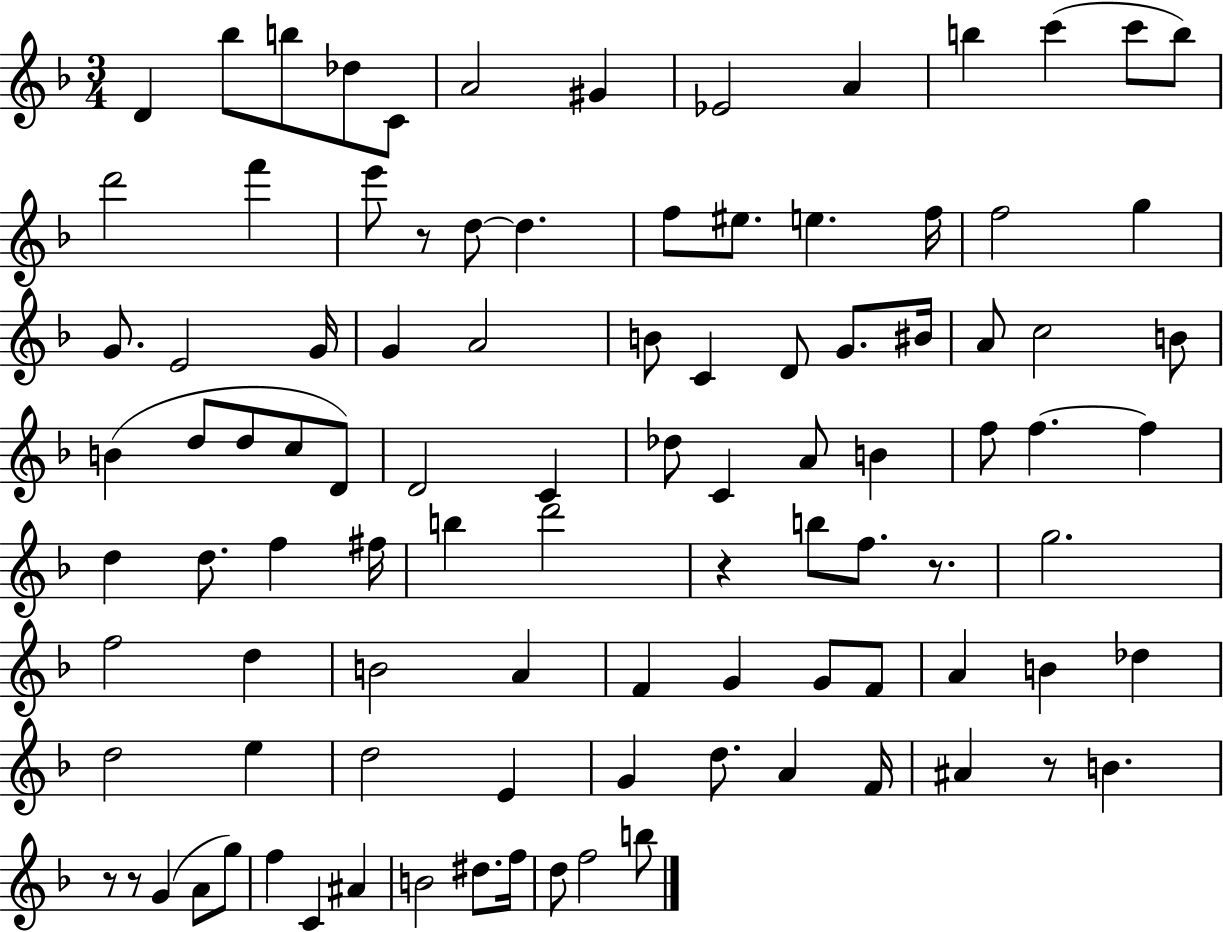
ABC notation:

X:1
T:
M:3/4
L:1/8
K:F
D2 b =b _d C | A4 ^G2 | _E4 A2 | =b2 (c'2 c' =b) |
d'4 f'2 | e' z d- d3 | f ^e3/2 =e3 f/2 | f4 g2 |
G3/2 E4 G/2 | G2 A4 | =B C2 D G3/2 ^B/2 | A c4 =B |
(=B2 d d c D) | D4 C2 | _d C2 A =B2 | f f3- f2 |
d2 d3/2 f2 ^f/2 | =b2 d'4 | z2 =b f3/2 z3/2 | g6 |
f4 d2 | =B4 A2 | F2 G2 G F | A2 =B2 _d2 |
d4 e2 | d4 E2 | G2 d3/2 A2 F/2 | ^A2 z =B3 |
z z (G2 A g) | f2 C2 ^A2 | =B4 ^d3/2 f/2 | d f4 =b |]